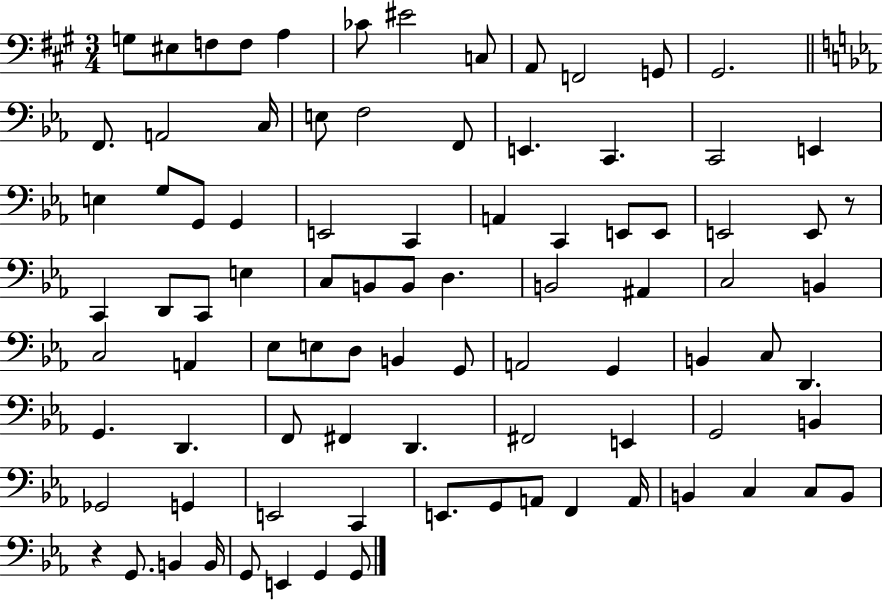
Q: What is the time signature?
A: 3/4